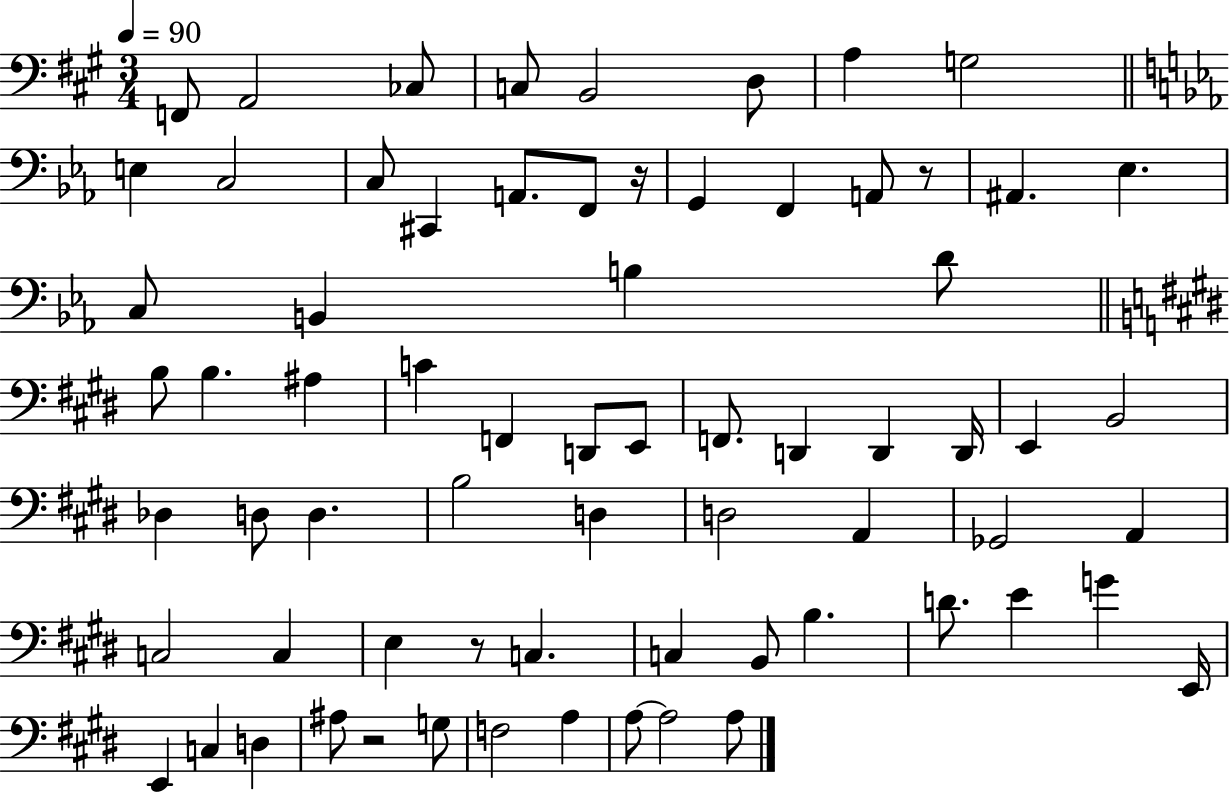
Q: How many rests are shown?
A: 4